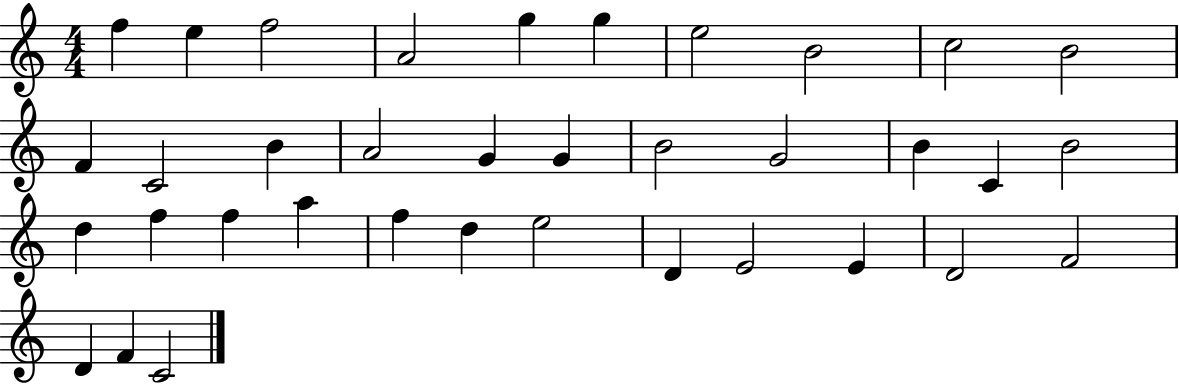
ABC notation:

X:1
T:
M:4/4
L:1/8
K:C
f2 e2 f4 | A4 g2 g2 | e4 B4 | c4 B4 |
F2 C4 B2 | A4 G2 G2 | B4 G4 | B2 C2 B4 |
d2 f2 f2 a2 | f2 d2 e4 | D2 E4 E2 | D4 F4 |
D2 F2 C4 |]